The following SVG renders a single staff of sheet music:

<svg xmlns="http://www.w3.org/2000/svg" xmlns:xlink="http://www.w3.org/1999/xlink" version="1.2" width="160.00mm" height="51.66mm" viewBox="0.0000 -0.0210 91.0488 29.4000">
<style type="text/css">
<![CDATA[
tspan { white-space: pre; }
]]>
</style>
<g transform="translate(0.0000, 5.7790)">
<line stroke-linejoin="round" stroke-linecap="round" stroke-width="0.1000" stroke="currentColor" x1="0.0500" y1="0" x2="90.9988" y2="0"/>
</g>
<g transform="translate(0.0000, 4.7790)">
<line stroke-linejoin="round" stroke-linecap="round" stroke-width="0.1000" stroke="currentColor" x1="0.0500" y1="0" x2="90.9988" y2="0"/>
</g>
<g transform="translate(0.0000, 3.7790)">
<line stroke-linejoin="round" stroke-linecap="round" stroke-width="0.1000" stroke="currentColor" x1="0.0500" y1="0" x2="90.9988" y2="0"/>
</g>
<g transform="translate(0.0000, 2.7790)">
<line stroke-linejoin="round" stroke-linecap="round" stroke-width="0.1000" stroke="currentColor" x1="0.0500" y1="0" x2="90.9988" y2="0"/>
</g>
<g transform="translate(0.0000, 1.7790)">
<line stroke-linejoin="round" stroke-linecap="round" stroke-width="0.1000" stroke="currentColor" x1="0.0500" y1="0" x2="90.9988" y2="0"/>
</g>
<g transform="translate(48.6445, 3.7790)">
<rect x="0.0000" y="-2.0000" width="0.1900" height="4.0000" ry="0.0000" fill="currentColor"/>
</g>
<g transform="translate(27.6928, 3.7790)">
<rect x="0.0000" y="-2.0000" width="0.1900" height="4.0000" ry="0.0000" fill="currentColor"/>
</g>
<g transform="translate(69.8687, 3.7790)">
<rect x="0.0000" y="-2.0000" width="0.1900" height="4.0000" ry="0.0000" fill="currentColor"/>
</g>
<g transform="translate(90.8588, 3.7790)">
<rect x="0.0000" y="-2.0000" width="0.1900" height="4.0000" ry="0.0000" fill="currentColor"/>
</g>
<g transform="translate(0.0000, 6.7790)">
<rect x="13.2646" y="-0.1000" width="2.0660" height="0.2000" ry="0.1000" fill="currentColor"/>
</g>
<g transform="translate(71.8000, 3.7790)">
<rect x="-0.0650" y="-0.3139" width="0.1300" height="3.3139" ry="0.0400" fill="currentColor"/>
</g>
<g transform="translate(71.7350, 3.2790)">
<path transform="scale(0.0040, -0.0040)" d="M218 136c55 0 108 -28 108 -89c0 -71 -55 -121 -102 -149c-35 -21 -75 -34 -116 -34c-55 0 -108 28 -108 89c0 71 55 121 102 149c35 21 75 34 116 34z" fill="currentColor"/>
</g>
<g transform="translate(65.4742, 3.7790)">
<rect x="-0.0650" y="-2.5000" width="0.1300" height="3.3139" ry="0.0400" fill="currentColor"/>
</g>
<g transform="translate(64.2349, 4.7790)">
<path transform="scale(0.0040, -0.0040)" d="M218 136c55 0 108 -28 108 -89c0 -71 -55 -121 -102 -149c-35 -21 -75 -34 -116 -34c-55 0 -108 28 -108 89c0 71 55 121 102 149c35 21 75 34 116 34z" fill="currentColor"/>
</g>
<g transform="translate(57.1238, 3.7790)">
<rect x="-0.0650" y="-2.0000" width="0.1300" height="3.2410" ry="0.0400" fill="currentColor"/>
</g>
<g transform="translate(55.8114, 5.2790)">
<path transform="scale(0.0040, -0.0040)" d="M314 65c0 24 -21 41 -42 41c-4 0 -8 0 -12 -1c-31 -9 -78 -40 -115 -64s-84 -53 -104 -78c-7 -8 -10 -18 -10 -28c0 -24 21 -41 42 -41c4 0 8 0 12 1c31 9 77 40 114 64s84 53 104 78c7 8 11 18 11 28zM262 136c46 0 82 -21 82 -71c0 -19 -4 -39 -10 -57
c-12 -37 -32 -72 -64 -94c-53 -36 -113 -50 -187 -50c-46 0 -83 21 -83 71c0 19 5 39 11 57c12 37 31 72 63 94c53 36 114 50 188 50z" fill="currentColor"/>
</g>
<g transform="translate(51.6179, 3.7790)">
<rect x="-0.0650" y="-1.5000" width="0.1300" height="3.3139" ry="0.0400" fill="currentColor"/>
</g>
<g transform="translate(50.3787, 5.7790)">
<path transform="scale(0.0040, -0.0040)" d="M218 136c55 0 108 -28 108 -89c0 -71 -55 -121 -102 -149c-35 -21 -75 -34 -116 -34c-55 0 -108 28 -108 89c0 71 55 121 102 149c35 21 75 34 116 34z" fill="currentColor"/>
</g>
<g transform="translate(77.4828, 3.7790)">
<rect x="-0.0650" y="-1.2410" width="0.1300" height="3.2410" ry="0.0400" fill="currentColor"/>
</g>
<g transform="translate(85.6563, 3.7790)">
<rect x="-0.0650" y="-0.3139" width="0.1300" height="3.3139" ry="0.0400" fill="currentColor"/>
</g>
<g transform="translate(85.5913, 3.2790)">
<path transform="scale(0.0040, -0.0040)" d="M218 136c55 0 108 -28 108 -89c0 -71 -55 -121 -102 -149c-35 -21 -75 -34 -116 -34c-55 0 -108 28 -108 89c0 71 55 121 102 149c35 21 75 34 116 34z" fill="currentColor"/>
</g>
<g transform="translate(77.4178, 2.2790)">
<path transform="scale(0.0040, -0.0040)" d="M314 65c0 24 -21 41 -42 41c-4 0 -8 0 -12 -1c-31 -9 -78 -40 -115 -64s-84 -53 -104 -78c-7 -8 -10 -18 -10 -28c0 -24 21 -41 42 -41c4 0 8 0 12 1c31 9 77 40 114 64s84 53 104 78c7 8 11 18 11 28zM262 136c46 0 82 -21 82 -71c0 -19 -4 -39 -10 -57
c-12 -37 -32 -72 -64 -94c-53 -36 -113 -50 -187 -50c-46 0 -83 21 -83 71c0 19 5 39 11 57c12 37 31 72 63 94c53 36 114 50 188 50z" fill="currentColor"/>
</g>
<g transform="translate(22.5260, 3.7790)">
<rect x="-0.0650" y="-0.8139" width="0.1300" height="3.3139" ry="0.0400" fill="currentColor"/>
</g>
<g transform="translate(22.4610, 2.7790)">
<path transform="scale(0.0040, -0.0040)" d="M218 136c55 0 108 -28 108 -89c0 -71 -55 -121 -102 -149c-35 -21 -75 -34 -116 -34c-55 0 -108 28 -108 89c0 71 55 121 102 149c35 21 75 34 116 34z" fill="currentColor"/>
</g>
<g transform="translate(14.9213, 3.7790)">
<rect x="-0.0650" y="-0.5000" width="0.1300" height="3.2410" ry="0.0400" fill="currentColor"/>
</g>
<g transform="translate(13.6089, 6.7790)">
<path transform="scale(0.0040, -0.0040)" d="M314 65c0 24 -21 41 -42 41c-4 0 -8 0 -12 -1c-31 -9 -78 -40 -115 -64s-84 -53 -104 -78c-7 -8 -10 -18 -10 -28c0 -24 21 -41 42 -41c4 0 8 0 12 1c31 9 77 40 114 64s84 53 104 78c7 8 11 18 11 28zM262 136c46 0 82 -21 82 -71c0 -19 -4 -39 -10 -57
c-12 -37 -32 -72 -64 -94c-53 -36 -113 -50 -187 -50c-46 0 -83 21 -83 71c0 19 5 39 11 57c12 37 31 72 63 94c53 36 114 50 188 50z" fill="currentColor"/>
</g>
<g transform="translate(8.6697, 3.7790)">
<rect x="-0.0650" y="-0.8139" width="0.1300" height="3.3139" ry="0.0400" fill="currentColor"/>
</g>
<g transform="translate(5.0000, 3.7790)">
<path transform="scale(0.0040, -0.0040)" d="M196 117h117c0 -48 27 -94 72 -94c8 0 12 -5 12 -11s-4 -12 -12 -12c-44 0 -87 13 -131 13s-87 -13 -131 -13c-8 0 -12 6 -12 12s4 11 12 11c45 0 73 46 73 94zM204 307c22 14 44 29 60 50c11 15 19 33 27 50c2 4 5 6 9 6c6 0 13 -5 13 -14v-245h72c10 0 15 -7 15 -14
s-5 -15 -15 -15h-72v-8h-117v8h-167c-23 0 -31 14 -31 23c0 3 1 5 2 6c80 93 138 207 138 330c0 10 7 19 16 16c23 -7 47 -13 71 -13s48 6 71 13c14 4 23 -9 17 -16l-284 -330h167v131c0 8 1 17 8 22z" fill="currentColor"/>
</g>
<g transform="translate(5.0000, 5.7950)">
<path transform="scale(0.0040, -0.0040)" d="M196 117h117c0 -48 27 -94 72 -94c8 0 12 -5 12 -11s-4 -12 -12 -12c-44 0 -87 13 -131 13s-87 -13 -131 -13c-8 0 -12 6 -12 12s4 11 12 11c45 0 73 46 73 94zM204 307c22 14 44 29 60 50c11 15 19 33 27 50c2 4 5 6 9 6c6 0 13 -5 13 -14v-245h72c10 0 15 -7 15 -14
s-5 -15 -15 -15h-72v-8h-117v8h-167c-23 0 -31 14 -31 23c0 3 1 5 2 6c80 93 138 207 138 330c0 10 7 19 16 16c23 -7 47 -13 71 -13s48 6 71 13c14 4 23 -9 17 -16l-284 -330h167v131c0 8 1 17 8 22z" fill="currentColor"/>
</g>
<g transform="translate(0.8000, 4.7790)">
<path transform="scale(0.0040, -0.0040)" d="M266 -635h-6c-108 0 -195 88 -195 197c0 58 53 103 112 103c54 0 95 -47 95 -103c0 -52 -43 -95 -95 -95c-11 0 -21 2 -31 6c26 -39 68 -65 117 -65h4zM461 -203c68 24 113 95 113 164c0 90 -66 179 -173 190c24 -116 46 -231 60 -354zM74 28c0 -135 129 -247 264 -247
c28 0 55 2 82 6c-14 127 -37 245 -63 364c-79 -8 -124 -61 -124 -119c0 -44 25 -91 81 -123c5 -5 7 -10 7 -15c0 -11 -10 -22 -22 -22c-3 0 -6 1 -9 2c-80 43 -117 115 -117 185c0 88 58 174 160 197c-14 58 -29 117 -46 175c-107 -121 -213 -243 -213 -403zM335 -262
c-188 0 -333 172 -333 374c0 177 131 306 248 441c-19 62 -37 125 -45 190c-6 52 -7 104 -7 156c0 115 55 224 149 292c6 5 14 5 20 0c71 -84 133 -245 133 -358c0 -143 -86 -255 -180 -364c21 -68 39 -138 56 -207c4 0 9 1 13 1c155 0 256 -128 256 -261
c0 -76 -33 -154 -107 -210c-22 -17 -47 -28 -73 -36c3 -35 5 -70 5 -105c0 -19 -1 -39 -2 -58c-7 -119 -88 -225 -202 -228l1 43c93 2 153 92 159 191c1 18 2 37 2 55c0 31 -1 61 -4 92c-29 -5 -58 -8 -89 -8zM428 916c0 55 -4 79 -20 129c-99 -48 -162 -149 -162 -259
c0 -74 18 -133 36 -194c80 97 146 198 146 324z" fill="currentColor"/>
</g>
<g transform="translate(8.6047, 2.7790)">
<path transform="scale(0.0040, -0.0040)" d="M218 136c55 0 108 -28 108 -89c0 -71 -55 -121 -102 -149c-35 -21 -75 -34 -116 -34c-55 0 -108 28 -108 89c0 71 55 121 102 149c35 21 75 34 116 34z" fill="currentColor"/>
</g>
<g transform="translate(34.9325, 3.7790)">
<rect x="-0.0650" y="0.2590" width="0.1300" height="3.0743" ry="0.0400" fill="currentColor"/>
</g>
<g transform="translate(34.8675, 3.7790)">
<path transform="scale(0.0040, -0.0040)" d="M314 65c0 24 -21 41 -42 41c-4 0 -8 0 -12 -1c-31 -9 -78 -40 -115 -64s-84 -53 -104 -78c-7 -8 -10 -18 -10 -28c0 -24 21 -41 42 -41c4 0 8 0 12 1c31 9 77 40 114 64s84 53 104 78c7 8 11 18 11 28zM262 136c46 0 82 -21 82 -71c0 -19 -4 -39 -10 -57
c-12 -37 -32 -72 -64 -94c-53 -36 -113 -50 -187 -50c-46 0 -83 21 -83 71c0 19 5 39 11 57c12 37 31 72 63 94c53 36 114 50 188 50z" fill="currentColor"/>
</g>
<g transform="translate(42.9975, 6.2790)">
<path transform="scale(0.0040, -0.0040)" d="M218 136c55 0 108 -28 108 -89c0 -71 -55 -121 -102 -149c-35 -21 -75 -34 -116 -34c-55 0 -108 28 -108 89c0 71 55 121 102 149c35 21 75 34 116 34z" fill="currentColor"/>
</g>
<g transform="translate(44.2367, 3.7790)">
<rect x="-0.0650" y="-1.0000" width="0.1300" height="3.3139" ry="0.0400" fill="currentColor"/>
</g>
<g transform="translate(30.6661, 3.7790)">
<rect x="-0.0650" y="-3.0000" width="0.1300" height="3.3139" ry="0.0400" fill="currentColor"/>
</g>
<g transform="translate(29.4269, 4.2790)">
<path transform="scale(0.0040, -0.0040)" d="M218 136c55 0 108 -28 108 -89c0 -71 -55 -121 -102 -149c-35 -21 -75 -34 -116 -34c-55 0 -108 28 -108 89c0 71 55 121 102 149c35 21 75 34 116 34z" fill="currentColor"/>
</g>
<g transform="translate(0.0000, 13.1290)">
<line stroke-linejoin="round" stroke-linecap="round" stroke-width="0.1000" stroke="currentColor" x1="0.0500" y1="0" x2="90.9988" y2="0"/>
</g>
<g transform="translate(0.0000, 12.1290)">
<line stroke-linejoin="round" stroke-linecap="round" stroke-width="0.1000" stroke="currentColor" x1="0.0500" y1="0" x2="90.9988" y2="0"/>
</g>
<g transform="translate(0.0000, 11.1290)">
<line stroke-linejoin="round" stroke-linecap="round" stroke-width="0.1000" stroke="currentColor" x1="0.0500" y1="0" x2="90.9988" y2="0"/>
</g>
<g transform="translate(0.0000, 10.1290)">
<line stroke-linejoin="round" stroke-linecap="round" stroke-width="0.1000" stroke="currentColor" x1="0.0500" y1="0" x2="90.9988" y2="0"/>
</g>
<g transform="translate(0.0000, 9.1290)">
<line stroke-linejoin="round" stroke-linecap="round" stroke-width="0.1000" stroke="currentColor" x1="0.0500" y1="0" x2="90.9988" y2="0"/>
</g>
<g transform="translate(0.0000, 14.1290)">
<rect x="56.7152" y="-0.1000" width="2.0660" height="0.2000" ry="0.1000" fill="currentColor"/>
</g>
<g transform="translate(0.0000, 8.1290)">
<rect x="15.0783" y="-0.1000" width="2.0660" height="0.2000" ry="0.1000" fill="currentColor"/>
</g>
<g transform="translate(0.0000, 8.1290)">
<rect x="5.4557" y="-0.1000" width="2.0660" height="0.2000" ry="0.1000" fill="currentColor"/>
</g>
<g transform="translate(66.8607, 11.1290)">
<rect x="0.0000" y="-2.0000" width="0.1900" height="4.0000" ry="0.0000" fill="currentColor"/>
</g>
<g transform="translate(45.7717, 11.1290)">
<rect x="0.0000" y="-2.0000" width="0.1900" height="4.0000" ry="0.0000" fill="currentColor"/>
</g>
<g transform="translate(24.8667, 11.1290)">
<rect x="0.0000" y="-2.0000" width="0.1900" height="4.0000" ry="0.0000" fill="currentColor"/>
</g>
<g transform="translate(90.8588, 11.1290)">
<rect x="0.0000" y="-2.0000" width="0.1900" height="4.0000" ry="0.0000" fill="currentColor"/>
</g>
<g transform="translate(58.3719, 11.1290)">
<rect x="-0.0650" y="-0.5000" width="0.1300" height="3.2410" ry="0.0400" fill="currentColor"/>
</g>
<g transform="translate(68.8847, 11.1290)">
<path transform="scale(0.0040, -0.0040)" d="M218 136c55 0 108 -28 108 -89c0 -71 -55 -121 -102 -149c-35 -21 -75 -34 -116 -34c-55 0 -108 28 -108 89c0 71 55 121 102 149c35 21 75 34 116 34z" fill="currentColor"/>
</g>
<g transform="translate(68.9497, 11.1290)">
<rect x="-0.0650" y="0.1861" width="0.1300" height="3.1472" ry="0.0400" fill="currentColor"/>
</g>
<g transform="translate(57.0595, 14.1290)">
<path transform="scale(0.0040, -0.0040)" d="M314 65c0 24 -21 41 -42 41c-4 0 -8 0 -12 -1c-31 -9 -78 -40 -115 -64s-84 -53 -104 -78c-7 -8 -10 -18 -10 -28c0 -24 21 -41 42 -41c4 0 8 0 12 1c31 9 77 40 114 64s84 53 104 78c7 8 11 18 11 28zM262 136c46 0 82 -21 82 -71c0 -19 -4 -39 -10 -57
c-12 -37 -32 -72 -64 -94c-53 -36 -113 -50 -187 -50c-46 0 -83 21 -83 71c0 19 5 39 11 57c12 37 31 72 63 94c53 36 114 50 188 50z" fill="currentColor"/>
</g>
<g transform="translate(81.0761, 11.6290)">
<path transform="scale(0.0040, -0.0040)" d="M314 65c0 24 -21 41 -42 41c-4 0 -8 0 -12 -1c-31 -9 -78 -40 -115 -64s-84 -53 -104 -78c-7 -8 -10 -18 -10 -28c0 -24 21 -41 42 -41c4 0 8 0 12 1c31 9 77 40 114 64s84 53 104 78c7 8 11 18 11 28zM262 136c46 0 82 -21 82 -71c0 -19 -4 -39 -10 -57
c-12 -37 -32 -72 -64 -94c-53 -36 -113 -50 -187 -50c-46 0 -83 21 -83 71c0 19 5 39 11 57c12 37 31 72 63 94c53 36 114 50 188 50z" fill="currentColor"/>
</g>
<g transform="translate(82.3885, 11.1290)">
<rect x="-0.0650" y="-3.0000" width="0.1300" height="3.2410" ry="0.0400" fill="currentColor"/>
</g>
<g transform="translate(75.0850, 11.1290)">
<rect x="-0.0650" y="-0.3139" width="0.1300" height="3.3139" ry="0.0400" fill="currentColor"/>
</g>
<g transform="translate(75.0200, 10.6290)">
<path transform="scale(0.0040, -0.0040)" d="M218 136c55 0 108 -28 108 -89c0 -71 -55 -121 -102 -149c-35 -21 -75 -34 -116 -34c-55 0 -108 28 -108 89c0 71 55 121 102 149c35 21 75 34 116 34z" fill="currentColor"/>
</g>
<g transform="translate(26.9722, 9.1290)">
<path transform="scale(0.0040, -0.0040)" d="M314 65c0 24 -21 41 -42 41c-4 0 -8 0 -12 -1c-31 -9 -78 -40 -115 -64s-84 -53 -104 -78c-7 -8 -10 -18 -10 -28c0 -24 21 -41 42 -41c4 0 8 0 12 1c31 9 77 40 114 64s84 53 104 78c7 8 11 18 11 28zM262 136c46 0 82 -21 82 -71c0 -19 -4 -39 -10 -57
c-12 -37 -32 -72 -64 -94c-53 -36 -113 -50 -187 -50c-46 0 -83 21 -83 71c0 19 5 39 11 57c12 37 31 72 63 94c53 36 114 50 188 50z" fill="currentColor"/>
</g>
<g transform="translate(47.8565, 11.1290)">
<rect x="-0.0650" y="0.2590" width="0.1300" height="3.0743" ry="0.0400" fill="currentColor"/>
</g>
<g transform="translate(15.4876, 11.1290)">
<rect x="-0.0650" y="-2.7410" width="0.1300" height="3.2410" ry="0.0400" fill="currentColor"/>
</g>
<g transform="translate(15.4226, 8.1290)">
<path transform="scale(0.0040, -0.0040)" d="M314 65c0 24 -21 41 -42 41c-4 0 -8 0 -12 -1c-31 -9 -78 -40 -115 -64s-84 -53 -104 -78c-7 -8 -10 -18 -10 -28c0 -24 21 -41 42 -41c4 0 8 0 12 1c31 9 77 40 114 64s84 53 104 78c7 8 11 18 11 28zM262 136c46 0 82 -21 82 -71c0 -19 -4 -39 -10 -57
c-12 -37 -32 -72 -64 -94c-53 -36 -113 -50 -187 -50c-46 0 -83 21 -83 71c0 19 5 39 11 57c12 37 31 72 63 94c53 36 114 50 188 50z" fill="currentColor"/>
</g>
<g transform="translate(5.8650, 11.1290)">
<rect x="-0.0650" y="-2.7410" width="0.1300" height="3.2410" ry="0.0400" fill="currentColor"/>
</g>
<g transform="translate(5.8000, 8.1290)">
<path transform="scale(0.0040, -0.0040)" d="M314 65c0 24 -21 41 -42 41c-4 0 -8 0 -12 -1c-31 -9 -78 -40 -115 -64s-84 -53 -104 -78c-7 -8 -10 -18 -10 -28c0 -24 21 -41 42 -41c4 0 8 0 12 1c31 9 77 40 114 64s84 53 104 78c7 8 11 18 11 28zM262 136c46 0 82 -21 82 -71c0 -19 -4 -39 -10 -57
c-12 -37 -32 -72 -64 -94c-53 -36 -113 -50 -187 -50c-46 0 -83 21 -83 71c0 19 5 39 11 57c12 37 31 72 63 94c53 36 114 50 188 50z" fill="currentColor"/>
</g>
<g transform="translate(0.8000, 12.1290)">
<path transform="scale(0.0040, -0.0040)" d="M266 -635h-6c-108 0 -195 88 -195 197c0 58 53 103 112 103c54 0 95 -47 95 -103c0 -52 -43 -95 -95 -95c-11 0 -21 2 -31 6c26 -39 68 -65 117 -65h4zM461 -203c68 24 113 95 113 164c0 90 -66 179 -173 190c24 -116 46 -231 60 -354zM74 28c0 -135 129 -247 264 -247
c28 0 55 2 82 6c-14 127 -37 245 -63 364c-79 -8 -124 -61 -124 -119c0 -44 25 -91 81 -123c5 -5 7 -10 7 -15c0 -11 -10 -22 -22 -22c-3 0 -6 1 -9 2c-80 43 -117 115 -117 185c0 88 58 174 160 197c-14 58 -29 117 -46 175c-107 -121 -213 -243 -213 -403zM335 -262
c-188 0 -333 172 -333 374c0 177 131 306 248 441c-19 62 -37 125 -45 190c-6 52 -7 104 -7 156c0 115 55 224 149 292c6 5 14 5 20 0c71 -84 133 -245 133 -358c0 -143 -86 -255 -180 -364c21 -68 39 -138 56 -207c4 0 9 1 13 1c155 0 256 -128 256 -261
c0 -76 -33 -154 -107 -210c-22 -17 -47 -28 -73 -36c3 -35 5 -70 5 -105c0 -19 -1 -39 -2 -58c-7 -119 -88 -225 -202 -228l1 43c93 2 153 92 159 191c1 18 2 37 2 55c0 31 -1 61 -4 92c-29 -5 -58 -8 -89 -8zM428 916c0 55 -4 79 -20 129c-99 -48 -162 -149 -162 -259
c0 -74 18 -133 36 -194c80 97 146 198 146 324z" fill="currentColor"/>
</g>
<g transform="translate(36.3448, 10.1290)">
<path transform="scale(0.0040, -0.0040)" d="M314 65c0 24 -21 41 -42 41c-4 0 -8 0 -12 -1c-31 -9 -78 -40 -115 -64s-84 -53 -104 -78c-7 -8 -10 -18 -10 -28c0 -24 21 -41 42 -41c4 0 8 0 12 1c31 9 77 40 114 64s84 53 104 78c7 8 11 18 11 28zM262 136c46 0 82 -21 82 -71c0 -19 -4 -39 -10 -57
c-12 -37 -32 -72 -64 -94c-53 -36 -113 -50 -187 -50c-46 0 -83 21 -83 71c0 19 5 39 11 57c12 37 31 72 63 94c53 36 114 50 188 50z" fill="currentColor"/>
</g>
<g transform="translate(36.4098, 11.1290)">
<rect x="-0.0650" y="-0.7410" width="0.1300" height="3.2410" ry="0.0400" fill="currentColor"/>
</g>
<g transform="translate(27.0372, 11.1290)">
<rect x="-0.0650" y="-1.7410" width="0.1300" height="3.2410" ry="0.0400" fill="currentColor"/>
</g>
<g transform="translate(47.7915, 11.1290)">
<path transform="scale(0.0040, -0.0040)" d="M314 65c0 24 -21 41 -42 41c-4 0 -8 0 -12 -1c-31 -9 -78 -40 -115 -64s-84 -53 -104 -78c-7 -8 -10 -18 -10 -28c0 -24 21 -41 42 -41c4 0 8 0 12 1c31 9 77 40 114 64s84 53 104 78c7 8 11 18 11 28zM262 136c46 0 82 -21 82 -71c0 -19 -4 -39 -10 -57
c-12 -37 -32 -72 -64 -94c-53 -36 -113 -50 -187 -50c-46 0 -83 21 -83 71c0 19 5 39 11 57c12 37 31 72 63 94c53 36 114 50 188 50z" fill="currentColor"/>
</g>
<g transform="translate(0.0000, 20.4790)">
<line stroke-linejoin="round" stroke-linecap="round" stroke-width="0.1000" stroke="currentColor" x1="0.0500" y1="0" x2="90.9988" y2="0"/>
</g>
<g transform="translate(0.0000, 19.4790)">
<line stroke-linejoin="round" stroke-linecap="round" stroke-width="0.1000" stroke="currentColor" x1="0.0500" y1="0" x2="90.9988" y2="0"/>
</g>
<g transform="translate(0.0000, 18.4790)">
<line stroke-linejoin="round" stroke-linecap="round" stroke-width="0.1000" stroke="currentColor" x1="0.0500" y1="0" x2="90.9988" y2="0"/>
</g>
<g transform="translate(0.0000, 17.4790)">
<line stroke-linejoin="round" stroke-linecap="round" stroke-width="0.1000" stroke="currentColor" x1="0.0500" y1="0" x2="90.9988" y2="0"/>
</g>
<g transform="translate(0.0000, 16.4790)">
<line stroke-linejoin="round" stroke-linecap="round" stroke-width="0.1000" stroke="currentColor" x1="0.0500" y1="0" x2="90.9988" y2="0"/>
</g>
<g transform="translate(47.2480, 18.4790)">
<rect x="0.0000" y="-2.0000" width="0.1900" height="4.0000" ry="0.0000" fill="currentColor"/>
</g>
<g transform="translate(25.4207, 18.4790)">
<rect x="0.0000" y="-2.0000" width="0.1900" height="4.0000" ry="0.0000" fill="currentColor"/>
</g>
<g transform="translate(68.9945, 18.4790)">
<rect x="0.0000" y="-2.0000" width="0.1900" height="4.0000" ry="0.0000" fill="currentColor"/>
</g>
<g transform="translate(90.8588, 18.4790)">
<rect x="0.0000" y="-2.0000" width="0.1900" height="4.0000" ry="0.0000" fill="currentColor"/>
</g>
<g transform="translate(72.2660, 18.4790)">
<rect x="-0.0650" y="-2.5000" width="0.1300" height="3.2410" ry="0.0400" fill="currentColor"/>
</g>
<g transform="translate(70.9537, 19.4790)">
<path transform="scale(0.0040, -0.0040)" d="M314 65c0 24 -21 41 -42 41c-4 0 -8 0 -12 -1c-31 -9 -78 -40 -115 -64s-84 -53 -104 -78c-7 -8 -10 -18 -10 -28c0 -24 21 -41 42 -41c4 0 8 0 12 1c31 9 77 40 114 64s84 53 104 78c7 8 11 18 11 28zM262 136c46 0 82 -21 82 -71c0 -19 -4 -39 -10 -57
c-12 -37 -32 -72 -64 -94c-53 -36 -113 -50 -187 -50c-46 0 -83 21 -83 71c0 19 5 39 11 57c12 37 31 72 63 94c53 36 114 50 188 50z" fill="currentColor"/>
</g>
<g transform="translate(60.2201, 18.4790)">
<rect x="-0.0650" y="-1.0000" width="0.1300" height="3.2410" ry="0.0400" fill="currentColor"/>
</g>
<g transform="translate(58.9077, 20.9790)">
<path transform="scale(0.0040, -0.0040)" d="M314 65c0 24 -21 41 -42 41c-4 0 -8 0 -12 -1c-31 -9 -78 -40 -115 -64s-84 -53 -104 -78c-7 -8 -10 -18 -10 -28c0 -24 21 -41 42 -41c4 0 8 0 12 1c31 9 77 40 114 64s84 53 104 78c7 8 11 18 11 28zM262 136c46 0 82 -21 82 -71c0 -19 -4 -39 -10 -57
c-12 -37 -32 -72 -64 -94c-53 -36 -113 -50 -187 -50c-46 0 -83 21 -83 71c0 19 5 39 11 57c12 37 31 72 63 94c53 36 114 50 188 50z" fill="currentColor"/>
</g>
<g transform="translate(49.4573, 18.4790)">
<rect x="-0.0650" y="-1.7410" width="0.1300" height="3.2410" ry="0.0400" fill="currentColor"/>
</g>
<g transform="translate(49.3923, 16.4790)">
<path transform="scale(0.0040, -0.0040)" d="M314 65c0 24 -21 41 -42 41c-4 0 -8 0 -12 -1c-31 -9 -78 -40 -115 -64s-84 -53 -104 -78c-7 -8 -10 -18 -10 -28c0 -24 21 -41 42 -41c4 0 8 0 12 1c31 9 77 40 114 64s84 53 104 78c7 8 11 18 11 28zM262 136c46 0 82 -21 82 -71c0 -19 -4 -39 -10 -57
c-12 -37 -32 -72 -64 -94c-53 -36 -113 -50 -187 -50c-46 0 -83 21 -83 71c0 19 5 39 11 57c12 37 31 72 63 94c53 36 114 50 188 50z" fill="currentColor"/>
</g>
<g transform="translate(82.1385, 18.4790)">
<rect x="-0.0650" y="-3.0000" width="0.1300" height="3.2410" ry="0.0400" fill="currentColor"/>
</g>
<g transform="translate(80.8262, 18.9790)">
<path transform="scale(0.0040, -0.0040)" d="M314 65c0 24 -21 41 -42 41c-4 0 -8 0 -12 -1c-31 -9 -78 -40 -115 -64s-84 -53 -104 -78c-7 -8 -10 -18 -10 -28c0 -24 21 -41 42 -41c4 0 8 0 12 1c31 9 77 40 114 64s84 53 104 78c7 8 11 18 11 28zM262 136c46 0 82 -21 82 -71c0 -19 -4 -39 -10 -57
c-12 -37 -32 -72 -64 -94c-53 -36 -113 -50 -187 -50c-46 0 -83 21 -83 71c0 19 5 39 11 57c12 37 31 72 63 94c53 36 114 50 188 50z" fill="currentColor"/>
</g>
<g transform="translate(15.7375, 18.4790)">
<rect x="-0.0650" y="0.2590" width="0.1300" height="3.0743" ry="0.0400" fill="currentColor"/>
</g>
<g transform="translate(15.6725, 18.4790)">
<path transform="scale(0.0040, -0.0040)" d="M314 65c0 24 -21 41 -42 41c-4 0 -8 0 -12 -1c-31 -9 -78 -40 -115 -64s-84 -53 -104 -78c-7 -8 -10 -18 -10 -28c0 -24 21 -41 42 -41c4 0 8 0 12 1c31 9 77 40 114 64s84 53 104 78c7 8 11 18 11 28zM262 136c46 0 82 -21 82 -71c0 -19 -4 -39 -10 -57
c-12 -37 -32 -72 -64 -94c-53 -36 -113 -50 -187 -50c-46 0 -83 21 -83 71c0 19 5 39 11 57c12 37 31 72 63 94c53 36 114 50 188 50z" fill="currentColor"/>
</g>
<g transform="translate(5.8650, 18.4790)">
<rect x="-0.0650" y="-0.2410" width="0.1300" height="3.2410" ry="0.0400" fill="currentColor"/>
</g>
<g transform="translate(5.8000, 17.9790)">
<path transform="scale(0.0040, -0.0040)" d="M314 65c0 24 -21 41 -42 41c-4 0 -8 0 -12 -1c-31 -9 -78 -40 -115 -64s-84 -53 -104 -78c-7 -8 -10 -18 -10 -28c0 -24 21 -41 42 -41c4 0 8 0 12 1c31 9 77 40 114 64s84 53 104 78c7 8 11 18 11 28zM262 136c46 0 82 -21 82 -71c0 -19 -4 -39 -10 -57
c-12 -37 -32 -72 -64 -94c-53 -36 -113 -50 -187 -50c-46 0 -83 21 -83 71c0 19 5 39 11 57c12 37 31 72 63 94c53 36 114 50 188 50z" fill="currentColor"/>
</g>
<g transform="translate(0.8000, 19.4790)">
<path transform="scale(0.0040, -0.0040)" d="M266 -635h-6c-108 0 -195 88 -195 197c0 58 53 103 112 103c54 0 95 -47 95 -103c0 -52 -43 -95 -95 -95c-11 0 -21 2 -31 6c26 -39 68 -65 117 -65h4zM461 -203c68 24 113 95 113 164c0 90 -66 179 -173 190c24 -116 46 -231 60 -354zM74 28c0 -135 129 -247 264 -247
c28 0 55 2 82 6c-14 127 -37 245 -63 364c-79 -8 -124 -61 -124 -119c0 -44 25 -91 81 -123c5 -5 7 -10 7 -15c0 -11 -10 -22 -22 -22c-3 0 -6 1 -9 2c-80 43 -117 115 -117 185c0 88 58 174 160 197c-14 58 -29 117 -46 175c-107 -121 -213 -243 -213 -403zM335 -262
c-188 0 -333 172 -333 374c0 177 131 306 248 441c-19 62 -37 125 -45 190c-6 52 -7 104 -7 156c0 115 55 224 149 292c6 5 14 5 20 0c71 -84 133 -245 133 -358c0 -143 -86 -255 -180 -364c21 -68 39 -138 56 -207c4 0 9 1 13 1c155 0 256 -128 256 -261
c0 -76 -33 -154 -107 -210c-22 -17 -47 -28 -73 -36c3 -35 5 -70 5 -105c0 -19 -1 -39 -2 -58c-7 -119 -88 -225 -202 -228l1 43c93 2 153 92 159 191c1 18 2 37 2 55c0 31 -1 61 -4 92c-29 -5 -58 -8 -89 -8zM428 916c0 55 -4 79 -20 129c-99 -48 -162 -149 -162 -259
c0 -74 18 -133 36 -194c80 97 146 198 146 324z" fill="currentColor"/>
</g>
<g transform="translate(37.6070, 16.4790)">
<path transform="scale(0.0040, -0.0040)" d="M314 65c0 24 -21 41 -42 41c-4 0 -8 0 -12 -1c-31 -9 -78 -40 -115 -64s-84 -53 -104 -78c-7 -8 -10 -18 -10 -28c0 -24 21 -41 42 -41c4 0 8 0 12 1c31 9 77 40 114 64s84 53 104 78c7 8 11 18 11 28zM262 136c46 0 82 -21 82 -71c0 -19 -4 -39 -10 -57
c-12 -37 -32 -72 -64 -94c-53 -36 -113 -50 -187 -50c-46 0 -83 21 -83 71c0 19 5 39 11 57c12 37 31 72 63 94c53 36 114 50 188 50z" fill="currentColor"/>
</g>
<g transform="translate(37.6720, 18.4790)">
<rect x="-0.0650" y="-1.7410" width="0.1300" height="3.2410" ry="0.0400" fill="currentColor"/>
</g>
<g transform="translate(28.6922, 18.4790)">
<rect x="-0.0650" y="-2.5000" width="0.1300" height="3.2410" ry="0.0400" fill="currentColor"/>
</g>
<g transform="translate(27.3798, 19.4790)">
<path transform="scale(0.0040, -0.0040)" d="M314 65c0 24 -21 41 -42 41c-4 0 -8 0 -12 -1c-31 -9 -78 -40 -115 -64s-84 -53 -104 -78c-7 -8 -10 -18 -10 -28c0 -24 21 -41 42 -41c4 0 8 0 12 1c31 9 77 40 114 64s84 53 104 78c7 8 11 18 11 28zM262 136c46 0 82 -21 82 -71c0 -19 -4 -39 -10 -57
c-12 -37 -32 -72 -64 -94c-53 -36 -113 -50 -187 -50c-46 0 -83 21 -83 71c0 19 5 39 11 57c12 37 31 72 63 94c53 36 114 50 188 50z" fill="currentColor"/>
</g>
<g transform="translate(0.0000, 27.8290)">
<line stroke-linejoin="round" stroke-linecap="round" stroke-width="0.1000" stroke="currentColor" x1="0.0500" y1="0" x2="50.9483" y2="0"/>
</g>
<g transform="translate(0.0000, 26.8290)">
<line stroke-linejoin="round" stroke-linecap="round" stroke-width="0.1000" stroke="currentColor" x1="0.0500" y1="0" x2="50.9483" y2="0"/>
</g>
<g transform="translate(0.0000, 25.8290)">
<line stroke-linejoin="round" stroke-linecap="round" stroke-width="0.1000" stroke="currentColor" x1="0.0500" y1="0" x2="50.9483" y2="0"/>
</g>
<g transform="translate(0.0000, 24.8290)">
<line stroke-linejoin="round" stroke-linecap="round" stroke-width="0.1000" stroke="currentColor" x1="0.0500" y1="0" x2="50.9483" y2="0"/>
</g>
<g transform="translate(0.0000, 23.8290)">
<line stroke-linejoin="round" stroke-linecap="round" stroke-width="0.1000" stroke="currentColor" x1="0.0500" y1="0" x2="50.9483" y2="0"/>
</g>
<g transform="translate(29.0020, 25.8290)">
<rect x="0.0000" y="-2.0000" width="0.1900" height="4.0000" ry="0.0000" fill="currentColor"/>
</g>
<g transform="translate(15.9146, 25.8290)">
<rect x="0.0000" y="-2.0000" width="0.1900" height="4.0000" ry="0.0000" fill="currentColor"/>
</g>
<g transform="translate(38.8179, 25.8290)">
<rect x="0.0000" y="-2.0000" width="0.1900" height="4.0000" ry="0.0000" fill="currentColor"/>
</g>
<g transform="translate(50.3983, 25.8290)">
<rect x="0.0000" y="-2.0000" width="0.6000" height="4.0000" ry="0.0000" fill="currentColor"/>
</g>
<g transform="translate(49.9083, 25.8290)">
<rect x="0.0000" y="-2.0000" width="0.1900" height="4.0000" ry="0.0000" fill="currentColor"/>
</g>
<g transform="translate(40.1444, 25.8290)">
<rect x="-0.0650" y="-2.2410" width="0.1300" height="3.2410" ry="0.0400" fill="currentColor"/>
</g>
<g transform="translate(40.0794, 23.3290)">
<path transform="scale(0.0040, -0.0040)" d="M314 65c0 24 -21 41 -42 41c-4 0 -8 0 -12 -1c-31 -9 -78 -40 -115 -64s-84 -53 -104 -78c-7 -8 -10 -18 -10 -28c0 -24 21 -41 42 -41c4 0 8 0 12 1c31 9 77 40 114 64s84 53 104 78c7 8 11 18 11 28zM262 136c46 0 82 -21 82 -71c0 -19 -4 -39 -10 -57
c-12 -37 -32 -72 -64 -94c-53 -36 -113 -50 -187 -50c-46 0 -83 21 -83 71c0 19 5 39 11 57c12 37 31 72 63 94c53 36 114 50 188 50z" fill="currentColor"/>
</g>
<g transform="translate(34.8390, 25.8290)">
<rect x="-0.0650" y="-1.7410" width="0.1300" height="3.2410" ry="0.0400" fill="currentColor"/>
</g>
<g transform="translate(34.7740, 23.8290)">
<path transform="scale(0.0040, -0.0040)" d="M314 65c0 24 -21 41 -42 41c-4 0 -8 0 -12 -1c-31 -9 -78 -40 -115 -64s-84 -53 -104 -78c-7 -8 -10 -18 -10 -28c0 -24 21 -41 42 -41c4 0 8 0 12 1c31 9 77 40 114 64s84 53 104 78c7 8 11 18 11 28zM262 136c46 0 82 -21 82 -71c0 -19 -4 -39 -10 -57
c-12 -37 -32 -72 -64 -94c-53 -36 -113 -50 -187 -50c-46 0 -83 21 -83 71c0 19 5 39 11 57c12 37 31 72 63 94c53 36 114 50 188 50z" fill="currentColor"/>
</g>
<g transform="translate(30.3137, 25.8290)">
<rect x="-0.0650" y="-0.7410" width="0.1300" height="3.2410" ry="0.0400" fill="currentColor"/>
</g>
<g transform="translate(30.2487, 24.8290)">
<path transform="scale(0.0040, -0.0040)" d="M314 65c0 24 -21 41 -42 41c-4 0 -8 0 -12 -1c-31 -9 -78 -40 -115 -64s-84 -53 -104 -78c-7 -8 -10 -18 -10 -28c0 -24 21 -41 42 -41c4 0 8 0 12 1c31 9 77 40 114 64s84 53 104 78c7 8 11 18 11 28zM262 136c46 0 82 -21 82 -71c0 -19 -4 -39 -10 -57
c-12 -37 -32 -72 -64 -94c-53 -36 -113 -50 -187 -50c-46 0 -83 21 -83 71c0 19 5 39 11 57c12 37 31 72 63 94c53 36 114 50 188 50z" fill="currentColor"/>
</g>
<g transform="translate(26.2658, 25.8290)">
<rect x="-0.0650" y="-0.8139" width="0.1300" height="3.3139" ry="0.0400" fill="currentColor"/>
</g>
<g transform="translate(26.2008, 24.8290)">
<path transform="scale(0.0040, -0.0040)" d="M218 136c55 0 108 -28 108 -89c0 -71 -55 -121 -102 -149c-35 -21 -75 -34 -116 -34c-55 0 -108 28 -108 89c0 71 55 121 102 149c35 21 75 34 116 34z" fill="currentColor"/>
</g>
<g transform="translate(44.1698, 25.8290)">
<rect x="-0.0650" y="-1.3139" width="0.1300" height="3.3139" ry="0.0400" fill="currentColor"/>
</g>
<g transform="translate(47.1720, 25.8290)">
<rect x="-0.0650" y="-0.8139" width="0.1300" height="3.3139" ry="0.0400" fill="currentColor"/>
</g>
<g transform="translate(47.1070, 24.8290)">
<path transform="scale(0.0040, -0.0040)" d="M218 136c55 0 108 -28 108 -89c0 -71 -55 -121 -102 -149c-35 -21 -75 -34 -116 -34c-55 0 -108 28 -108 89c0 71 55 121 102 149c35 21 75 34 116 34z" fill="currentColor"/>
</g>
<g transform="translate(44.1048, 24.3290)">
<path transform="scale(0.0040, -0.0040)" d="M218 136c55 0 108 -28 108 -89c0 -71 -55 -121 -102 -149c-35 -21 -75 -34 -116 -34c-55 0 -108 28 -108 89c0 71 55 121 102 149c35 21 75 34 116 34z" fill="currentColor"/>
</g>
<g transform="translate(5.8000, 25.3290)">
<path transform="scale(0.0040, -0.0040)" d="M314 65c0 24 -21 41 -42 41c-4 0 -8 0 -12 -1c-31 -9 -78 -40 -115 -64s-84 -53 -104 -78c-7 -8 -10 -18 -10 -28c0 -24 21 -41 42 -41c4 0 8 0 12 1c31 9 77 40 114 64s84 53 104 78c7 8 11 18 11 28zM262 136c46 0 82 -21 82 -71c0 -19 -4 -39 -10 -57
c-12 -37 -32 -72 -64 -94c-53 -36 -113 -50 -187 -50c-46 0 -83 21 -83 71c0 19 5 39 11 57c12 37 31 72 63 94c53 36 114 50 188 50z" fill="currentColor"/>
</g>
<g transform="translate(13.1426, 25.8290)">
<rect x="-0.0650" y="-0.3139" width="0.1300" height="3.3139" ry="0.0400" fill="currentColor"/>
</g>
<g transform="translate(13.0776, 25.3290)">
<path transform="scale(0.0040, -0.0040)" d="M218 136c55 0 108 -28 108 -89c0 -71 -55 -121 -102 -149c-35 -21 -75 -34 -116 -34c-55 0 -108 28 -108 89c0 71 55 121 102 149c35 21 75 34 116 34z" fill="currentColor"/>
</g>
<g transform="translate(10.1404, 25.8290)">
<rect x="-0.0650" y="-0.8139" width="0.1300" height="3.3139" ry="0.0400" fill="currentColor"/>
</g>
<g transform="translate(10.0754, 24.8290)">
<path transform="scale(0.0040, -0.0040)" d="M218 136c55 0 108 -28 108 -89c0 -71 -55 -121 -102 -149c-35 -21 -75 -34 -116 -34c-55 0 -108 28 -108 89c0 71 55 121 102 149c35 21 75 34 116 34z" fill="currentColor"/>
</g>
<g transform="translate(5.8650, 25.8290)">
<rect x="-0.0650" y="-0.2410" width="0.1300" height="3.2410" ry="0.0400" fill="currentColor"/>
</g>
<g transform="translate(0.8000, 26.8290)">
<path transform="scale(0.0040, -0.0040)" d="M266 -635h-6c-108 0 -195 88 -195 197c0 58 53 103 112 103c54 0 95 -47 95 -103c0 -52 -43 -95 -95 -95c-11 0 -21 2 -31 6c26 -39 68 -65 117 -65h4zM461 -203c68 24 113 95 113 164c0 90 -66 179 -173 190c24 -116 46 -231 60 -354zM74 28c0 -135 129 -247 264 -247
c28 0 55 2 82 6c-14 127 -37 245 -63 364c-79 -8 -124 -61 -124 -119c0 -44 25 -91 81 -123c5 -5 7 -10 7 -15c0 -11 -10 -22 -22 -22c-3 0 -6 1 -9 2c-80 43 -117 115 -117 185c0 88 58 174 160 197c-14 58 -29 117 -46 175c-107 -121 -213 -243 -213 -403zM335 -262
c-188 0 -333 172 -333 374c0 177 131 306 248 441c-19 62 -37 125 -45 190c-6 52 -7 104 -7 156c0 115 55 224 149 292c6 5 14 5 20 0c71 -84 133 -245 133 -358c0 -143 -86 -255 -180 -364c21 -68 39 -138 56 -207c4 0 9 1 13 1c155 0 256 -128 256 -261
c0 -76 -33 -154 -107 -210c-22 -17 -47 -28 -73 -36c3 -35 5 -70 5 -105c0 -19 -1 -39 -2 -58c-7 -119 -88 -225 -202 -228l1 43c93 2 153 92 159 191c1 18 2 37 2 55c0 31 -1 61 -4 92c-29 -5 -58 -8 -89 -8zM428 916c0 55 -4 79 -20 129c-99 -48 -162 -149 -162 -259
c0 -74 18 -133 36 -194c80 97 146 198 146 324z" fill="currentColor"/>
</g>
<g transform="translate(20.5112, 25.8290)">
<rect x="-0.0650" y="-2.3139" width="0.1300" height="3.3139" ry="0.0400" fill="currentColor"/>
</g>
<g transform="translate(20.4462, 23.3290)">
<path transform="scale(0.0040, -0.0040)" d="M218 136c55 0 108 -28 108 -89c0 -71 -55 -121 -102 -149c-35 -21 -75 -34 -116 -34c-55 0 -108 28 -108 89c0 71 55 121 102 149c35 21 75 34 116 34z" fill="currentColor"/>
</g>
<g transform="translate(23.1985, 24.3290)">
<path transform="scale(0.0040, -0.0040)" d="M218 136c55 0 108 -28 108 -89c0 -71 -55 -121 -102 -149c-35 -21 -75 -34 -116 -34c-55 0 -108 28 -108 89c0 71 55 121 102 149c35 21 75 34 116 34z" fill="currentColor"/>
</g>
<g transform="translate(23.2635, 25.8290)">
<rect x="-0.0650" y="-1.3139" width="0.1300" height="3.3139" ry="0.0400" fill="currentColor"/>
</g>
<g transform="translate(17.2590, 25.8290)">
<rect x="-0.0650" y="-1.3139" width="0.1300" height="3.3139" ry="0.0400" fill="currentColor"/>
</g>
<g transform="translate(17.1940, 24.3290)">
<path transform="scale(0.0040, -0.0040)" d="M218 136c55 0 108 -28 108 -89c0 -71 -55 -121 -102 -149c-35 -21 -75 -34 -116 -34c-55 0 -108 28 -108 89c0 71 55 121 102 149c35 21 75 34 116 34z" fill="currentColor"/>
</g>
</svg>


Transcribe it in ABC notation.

X:1
T:
M:4/4
L:1/8
K:C
d2 C4 d2 | A2 B4 D2 | E2 F4 G2 | c2 e4 c2 |
a4 a4 | f4 d4 | B4 C4 | B2 c2 A4 |
c4 B4 | G4 f4 | f4 D4 | G4 A4 |
c4 d2 c2 | e2 g2 e2 d2 | d4 f4 | g4 e2 d2 |]